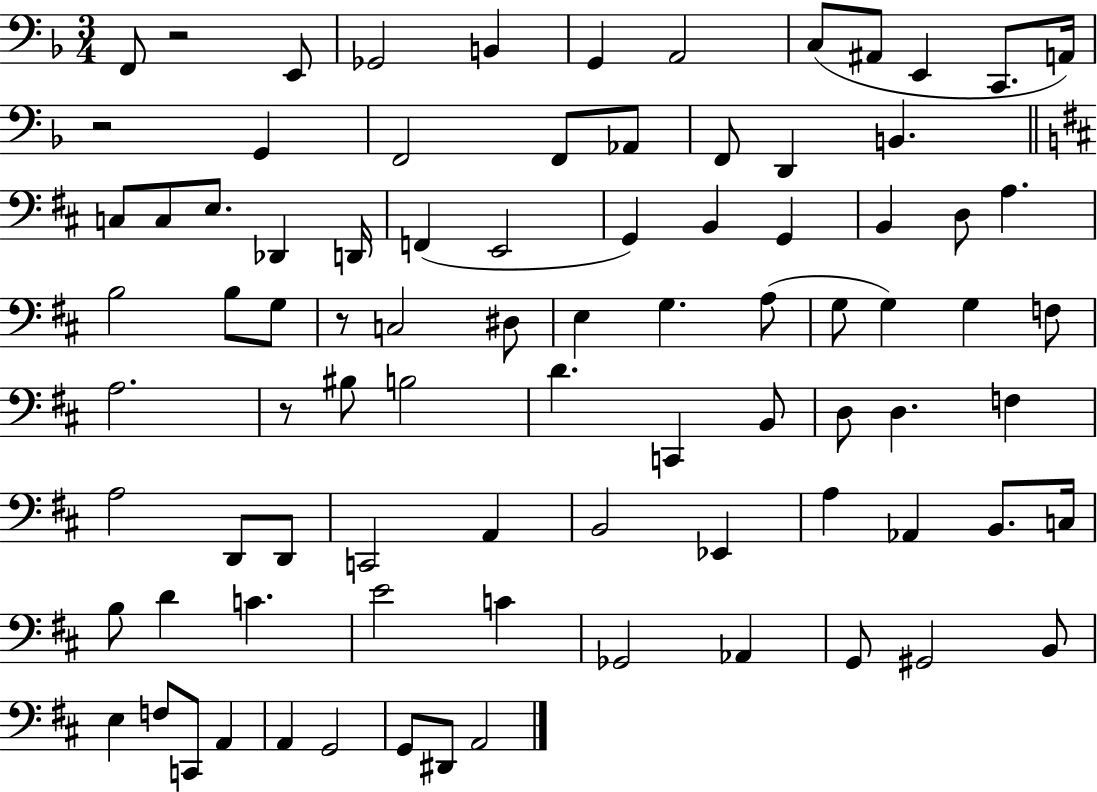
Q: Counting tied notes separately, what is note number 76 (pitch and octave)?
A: C2